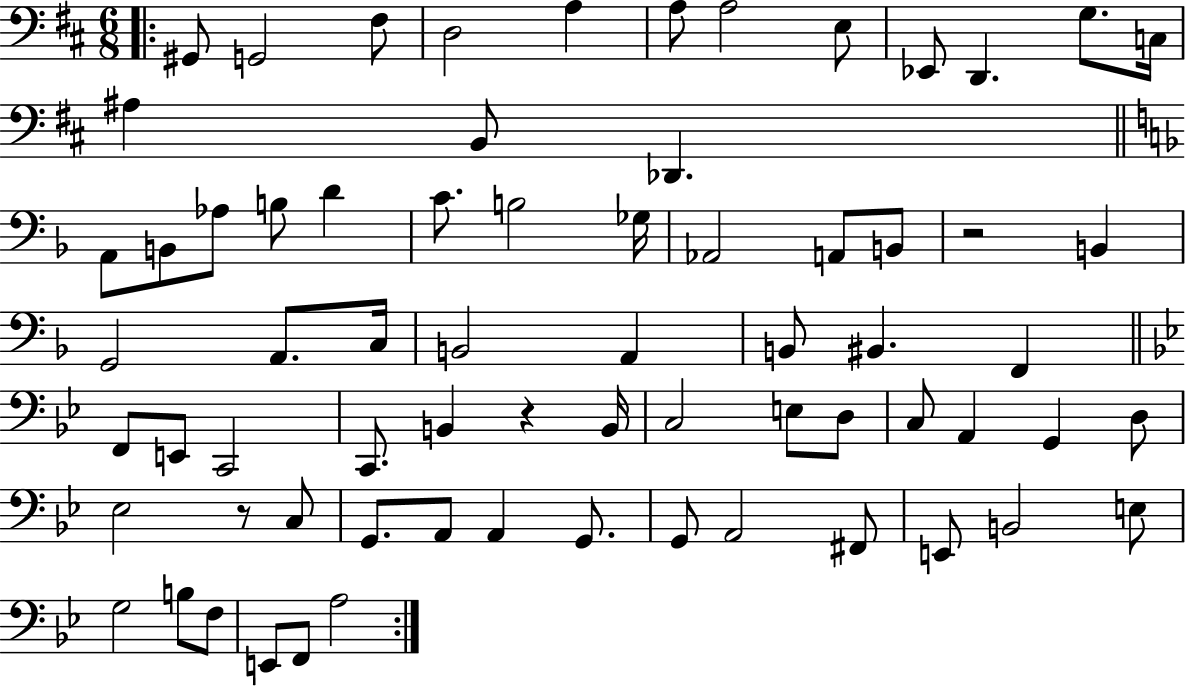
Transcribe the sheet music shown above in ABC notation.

X:1
T:
M:6/8
L:1/8
K:D clef=bass
|: ^G,, =G,,4 F, | D,4 A,2 | A, A,4 E, | _E,, D,,3 G,3/2 =C,/2 |
^A,2 B,, _D,,3 ||
K:Dm clef=bass
A,, =B,, _A, =B, D2 | C3/2 =B,4 _G,/2 | _A,,4 =A,, =B,, | z4 =B,,2 |
G,,4 A,,3/2 C,/2 | =B,,4 A,,2 | =B,, ^B,,3 F,,2 ||
K:Bb clef=bass
F,, =E,, C,,4 | C,,3/2 =B,,2 z2 =B,,/2 | C,4 =E, D, | C, A,,2 G,,2 D, |
E,4 z C, | G,,3/2 A,, A,,2 G,,3/2 | G,, A,,4 ^F,, | =E,, =B,,4 =E, |
G,4 =B, F, | =E,, F,, A,4 :|